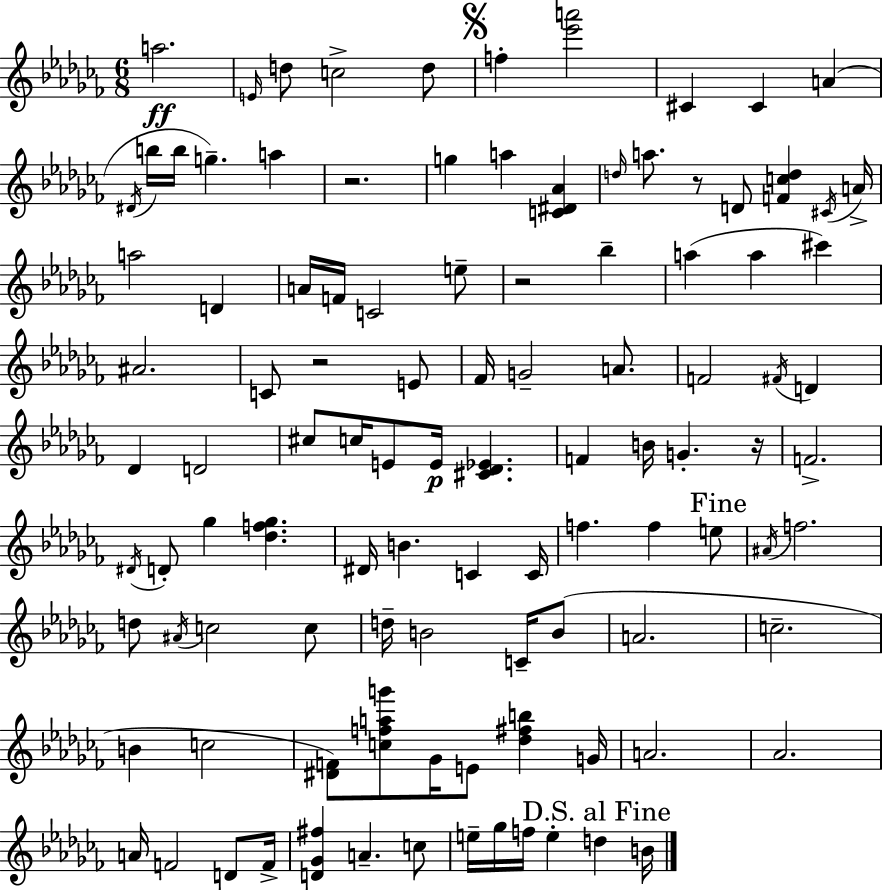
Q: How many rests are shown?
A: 5